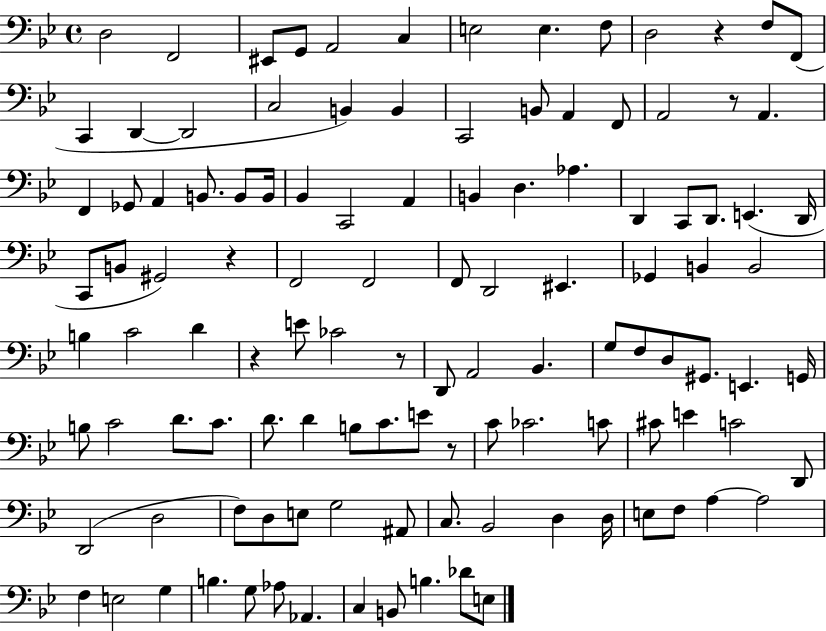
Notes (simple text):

D3/h F2/h E#2/e G2/e A2/h C3/q E3/h E3/q. F3/e D3/h R/q F3/e F2/e C2/q D2/q D2/h C3/h B2/q B2/q C2/h B2/e A2/q F2/e A2/h R/e A2/q. F2/q Gb2/e A2/q B2/e. B2/e B2/s Bb2/q C2/h A2/q B2/q D3/q. Ab3/q. D2/q C2/e D2/e. E2/q. D2/s C2/e B2/e G#2/h R/q F2/h F2/h F2/e D2/h E#2/q. Gb2/q B2/q B2/h B3/q C4/h D4/q R/q E4/e Cb4/h R/e D2/e A2/h Bb2/q. G3/e F3/e D3/e G#2/e. E2/q. G2/s B3/e C4/h D4/e. C4/e. D4/e. D4/q B3/e C4/e. E4/e R/e C4/e Cb4/h. C4/e C#4/e E4/q C4/h D2/e D2/h D3/h F3/e D3/e E3/e G3/h A#2/e C3/e. Bb2/h D3/q D3/s E3/e F3/e A3/q A3/h F3/q E3/h G3/q B3/q. G3/e Ab3/e Ab2/q. C3/q B2/e B3/q. Db4/e E3/e